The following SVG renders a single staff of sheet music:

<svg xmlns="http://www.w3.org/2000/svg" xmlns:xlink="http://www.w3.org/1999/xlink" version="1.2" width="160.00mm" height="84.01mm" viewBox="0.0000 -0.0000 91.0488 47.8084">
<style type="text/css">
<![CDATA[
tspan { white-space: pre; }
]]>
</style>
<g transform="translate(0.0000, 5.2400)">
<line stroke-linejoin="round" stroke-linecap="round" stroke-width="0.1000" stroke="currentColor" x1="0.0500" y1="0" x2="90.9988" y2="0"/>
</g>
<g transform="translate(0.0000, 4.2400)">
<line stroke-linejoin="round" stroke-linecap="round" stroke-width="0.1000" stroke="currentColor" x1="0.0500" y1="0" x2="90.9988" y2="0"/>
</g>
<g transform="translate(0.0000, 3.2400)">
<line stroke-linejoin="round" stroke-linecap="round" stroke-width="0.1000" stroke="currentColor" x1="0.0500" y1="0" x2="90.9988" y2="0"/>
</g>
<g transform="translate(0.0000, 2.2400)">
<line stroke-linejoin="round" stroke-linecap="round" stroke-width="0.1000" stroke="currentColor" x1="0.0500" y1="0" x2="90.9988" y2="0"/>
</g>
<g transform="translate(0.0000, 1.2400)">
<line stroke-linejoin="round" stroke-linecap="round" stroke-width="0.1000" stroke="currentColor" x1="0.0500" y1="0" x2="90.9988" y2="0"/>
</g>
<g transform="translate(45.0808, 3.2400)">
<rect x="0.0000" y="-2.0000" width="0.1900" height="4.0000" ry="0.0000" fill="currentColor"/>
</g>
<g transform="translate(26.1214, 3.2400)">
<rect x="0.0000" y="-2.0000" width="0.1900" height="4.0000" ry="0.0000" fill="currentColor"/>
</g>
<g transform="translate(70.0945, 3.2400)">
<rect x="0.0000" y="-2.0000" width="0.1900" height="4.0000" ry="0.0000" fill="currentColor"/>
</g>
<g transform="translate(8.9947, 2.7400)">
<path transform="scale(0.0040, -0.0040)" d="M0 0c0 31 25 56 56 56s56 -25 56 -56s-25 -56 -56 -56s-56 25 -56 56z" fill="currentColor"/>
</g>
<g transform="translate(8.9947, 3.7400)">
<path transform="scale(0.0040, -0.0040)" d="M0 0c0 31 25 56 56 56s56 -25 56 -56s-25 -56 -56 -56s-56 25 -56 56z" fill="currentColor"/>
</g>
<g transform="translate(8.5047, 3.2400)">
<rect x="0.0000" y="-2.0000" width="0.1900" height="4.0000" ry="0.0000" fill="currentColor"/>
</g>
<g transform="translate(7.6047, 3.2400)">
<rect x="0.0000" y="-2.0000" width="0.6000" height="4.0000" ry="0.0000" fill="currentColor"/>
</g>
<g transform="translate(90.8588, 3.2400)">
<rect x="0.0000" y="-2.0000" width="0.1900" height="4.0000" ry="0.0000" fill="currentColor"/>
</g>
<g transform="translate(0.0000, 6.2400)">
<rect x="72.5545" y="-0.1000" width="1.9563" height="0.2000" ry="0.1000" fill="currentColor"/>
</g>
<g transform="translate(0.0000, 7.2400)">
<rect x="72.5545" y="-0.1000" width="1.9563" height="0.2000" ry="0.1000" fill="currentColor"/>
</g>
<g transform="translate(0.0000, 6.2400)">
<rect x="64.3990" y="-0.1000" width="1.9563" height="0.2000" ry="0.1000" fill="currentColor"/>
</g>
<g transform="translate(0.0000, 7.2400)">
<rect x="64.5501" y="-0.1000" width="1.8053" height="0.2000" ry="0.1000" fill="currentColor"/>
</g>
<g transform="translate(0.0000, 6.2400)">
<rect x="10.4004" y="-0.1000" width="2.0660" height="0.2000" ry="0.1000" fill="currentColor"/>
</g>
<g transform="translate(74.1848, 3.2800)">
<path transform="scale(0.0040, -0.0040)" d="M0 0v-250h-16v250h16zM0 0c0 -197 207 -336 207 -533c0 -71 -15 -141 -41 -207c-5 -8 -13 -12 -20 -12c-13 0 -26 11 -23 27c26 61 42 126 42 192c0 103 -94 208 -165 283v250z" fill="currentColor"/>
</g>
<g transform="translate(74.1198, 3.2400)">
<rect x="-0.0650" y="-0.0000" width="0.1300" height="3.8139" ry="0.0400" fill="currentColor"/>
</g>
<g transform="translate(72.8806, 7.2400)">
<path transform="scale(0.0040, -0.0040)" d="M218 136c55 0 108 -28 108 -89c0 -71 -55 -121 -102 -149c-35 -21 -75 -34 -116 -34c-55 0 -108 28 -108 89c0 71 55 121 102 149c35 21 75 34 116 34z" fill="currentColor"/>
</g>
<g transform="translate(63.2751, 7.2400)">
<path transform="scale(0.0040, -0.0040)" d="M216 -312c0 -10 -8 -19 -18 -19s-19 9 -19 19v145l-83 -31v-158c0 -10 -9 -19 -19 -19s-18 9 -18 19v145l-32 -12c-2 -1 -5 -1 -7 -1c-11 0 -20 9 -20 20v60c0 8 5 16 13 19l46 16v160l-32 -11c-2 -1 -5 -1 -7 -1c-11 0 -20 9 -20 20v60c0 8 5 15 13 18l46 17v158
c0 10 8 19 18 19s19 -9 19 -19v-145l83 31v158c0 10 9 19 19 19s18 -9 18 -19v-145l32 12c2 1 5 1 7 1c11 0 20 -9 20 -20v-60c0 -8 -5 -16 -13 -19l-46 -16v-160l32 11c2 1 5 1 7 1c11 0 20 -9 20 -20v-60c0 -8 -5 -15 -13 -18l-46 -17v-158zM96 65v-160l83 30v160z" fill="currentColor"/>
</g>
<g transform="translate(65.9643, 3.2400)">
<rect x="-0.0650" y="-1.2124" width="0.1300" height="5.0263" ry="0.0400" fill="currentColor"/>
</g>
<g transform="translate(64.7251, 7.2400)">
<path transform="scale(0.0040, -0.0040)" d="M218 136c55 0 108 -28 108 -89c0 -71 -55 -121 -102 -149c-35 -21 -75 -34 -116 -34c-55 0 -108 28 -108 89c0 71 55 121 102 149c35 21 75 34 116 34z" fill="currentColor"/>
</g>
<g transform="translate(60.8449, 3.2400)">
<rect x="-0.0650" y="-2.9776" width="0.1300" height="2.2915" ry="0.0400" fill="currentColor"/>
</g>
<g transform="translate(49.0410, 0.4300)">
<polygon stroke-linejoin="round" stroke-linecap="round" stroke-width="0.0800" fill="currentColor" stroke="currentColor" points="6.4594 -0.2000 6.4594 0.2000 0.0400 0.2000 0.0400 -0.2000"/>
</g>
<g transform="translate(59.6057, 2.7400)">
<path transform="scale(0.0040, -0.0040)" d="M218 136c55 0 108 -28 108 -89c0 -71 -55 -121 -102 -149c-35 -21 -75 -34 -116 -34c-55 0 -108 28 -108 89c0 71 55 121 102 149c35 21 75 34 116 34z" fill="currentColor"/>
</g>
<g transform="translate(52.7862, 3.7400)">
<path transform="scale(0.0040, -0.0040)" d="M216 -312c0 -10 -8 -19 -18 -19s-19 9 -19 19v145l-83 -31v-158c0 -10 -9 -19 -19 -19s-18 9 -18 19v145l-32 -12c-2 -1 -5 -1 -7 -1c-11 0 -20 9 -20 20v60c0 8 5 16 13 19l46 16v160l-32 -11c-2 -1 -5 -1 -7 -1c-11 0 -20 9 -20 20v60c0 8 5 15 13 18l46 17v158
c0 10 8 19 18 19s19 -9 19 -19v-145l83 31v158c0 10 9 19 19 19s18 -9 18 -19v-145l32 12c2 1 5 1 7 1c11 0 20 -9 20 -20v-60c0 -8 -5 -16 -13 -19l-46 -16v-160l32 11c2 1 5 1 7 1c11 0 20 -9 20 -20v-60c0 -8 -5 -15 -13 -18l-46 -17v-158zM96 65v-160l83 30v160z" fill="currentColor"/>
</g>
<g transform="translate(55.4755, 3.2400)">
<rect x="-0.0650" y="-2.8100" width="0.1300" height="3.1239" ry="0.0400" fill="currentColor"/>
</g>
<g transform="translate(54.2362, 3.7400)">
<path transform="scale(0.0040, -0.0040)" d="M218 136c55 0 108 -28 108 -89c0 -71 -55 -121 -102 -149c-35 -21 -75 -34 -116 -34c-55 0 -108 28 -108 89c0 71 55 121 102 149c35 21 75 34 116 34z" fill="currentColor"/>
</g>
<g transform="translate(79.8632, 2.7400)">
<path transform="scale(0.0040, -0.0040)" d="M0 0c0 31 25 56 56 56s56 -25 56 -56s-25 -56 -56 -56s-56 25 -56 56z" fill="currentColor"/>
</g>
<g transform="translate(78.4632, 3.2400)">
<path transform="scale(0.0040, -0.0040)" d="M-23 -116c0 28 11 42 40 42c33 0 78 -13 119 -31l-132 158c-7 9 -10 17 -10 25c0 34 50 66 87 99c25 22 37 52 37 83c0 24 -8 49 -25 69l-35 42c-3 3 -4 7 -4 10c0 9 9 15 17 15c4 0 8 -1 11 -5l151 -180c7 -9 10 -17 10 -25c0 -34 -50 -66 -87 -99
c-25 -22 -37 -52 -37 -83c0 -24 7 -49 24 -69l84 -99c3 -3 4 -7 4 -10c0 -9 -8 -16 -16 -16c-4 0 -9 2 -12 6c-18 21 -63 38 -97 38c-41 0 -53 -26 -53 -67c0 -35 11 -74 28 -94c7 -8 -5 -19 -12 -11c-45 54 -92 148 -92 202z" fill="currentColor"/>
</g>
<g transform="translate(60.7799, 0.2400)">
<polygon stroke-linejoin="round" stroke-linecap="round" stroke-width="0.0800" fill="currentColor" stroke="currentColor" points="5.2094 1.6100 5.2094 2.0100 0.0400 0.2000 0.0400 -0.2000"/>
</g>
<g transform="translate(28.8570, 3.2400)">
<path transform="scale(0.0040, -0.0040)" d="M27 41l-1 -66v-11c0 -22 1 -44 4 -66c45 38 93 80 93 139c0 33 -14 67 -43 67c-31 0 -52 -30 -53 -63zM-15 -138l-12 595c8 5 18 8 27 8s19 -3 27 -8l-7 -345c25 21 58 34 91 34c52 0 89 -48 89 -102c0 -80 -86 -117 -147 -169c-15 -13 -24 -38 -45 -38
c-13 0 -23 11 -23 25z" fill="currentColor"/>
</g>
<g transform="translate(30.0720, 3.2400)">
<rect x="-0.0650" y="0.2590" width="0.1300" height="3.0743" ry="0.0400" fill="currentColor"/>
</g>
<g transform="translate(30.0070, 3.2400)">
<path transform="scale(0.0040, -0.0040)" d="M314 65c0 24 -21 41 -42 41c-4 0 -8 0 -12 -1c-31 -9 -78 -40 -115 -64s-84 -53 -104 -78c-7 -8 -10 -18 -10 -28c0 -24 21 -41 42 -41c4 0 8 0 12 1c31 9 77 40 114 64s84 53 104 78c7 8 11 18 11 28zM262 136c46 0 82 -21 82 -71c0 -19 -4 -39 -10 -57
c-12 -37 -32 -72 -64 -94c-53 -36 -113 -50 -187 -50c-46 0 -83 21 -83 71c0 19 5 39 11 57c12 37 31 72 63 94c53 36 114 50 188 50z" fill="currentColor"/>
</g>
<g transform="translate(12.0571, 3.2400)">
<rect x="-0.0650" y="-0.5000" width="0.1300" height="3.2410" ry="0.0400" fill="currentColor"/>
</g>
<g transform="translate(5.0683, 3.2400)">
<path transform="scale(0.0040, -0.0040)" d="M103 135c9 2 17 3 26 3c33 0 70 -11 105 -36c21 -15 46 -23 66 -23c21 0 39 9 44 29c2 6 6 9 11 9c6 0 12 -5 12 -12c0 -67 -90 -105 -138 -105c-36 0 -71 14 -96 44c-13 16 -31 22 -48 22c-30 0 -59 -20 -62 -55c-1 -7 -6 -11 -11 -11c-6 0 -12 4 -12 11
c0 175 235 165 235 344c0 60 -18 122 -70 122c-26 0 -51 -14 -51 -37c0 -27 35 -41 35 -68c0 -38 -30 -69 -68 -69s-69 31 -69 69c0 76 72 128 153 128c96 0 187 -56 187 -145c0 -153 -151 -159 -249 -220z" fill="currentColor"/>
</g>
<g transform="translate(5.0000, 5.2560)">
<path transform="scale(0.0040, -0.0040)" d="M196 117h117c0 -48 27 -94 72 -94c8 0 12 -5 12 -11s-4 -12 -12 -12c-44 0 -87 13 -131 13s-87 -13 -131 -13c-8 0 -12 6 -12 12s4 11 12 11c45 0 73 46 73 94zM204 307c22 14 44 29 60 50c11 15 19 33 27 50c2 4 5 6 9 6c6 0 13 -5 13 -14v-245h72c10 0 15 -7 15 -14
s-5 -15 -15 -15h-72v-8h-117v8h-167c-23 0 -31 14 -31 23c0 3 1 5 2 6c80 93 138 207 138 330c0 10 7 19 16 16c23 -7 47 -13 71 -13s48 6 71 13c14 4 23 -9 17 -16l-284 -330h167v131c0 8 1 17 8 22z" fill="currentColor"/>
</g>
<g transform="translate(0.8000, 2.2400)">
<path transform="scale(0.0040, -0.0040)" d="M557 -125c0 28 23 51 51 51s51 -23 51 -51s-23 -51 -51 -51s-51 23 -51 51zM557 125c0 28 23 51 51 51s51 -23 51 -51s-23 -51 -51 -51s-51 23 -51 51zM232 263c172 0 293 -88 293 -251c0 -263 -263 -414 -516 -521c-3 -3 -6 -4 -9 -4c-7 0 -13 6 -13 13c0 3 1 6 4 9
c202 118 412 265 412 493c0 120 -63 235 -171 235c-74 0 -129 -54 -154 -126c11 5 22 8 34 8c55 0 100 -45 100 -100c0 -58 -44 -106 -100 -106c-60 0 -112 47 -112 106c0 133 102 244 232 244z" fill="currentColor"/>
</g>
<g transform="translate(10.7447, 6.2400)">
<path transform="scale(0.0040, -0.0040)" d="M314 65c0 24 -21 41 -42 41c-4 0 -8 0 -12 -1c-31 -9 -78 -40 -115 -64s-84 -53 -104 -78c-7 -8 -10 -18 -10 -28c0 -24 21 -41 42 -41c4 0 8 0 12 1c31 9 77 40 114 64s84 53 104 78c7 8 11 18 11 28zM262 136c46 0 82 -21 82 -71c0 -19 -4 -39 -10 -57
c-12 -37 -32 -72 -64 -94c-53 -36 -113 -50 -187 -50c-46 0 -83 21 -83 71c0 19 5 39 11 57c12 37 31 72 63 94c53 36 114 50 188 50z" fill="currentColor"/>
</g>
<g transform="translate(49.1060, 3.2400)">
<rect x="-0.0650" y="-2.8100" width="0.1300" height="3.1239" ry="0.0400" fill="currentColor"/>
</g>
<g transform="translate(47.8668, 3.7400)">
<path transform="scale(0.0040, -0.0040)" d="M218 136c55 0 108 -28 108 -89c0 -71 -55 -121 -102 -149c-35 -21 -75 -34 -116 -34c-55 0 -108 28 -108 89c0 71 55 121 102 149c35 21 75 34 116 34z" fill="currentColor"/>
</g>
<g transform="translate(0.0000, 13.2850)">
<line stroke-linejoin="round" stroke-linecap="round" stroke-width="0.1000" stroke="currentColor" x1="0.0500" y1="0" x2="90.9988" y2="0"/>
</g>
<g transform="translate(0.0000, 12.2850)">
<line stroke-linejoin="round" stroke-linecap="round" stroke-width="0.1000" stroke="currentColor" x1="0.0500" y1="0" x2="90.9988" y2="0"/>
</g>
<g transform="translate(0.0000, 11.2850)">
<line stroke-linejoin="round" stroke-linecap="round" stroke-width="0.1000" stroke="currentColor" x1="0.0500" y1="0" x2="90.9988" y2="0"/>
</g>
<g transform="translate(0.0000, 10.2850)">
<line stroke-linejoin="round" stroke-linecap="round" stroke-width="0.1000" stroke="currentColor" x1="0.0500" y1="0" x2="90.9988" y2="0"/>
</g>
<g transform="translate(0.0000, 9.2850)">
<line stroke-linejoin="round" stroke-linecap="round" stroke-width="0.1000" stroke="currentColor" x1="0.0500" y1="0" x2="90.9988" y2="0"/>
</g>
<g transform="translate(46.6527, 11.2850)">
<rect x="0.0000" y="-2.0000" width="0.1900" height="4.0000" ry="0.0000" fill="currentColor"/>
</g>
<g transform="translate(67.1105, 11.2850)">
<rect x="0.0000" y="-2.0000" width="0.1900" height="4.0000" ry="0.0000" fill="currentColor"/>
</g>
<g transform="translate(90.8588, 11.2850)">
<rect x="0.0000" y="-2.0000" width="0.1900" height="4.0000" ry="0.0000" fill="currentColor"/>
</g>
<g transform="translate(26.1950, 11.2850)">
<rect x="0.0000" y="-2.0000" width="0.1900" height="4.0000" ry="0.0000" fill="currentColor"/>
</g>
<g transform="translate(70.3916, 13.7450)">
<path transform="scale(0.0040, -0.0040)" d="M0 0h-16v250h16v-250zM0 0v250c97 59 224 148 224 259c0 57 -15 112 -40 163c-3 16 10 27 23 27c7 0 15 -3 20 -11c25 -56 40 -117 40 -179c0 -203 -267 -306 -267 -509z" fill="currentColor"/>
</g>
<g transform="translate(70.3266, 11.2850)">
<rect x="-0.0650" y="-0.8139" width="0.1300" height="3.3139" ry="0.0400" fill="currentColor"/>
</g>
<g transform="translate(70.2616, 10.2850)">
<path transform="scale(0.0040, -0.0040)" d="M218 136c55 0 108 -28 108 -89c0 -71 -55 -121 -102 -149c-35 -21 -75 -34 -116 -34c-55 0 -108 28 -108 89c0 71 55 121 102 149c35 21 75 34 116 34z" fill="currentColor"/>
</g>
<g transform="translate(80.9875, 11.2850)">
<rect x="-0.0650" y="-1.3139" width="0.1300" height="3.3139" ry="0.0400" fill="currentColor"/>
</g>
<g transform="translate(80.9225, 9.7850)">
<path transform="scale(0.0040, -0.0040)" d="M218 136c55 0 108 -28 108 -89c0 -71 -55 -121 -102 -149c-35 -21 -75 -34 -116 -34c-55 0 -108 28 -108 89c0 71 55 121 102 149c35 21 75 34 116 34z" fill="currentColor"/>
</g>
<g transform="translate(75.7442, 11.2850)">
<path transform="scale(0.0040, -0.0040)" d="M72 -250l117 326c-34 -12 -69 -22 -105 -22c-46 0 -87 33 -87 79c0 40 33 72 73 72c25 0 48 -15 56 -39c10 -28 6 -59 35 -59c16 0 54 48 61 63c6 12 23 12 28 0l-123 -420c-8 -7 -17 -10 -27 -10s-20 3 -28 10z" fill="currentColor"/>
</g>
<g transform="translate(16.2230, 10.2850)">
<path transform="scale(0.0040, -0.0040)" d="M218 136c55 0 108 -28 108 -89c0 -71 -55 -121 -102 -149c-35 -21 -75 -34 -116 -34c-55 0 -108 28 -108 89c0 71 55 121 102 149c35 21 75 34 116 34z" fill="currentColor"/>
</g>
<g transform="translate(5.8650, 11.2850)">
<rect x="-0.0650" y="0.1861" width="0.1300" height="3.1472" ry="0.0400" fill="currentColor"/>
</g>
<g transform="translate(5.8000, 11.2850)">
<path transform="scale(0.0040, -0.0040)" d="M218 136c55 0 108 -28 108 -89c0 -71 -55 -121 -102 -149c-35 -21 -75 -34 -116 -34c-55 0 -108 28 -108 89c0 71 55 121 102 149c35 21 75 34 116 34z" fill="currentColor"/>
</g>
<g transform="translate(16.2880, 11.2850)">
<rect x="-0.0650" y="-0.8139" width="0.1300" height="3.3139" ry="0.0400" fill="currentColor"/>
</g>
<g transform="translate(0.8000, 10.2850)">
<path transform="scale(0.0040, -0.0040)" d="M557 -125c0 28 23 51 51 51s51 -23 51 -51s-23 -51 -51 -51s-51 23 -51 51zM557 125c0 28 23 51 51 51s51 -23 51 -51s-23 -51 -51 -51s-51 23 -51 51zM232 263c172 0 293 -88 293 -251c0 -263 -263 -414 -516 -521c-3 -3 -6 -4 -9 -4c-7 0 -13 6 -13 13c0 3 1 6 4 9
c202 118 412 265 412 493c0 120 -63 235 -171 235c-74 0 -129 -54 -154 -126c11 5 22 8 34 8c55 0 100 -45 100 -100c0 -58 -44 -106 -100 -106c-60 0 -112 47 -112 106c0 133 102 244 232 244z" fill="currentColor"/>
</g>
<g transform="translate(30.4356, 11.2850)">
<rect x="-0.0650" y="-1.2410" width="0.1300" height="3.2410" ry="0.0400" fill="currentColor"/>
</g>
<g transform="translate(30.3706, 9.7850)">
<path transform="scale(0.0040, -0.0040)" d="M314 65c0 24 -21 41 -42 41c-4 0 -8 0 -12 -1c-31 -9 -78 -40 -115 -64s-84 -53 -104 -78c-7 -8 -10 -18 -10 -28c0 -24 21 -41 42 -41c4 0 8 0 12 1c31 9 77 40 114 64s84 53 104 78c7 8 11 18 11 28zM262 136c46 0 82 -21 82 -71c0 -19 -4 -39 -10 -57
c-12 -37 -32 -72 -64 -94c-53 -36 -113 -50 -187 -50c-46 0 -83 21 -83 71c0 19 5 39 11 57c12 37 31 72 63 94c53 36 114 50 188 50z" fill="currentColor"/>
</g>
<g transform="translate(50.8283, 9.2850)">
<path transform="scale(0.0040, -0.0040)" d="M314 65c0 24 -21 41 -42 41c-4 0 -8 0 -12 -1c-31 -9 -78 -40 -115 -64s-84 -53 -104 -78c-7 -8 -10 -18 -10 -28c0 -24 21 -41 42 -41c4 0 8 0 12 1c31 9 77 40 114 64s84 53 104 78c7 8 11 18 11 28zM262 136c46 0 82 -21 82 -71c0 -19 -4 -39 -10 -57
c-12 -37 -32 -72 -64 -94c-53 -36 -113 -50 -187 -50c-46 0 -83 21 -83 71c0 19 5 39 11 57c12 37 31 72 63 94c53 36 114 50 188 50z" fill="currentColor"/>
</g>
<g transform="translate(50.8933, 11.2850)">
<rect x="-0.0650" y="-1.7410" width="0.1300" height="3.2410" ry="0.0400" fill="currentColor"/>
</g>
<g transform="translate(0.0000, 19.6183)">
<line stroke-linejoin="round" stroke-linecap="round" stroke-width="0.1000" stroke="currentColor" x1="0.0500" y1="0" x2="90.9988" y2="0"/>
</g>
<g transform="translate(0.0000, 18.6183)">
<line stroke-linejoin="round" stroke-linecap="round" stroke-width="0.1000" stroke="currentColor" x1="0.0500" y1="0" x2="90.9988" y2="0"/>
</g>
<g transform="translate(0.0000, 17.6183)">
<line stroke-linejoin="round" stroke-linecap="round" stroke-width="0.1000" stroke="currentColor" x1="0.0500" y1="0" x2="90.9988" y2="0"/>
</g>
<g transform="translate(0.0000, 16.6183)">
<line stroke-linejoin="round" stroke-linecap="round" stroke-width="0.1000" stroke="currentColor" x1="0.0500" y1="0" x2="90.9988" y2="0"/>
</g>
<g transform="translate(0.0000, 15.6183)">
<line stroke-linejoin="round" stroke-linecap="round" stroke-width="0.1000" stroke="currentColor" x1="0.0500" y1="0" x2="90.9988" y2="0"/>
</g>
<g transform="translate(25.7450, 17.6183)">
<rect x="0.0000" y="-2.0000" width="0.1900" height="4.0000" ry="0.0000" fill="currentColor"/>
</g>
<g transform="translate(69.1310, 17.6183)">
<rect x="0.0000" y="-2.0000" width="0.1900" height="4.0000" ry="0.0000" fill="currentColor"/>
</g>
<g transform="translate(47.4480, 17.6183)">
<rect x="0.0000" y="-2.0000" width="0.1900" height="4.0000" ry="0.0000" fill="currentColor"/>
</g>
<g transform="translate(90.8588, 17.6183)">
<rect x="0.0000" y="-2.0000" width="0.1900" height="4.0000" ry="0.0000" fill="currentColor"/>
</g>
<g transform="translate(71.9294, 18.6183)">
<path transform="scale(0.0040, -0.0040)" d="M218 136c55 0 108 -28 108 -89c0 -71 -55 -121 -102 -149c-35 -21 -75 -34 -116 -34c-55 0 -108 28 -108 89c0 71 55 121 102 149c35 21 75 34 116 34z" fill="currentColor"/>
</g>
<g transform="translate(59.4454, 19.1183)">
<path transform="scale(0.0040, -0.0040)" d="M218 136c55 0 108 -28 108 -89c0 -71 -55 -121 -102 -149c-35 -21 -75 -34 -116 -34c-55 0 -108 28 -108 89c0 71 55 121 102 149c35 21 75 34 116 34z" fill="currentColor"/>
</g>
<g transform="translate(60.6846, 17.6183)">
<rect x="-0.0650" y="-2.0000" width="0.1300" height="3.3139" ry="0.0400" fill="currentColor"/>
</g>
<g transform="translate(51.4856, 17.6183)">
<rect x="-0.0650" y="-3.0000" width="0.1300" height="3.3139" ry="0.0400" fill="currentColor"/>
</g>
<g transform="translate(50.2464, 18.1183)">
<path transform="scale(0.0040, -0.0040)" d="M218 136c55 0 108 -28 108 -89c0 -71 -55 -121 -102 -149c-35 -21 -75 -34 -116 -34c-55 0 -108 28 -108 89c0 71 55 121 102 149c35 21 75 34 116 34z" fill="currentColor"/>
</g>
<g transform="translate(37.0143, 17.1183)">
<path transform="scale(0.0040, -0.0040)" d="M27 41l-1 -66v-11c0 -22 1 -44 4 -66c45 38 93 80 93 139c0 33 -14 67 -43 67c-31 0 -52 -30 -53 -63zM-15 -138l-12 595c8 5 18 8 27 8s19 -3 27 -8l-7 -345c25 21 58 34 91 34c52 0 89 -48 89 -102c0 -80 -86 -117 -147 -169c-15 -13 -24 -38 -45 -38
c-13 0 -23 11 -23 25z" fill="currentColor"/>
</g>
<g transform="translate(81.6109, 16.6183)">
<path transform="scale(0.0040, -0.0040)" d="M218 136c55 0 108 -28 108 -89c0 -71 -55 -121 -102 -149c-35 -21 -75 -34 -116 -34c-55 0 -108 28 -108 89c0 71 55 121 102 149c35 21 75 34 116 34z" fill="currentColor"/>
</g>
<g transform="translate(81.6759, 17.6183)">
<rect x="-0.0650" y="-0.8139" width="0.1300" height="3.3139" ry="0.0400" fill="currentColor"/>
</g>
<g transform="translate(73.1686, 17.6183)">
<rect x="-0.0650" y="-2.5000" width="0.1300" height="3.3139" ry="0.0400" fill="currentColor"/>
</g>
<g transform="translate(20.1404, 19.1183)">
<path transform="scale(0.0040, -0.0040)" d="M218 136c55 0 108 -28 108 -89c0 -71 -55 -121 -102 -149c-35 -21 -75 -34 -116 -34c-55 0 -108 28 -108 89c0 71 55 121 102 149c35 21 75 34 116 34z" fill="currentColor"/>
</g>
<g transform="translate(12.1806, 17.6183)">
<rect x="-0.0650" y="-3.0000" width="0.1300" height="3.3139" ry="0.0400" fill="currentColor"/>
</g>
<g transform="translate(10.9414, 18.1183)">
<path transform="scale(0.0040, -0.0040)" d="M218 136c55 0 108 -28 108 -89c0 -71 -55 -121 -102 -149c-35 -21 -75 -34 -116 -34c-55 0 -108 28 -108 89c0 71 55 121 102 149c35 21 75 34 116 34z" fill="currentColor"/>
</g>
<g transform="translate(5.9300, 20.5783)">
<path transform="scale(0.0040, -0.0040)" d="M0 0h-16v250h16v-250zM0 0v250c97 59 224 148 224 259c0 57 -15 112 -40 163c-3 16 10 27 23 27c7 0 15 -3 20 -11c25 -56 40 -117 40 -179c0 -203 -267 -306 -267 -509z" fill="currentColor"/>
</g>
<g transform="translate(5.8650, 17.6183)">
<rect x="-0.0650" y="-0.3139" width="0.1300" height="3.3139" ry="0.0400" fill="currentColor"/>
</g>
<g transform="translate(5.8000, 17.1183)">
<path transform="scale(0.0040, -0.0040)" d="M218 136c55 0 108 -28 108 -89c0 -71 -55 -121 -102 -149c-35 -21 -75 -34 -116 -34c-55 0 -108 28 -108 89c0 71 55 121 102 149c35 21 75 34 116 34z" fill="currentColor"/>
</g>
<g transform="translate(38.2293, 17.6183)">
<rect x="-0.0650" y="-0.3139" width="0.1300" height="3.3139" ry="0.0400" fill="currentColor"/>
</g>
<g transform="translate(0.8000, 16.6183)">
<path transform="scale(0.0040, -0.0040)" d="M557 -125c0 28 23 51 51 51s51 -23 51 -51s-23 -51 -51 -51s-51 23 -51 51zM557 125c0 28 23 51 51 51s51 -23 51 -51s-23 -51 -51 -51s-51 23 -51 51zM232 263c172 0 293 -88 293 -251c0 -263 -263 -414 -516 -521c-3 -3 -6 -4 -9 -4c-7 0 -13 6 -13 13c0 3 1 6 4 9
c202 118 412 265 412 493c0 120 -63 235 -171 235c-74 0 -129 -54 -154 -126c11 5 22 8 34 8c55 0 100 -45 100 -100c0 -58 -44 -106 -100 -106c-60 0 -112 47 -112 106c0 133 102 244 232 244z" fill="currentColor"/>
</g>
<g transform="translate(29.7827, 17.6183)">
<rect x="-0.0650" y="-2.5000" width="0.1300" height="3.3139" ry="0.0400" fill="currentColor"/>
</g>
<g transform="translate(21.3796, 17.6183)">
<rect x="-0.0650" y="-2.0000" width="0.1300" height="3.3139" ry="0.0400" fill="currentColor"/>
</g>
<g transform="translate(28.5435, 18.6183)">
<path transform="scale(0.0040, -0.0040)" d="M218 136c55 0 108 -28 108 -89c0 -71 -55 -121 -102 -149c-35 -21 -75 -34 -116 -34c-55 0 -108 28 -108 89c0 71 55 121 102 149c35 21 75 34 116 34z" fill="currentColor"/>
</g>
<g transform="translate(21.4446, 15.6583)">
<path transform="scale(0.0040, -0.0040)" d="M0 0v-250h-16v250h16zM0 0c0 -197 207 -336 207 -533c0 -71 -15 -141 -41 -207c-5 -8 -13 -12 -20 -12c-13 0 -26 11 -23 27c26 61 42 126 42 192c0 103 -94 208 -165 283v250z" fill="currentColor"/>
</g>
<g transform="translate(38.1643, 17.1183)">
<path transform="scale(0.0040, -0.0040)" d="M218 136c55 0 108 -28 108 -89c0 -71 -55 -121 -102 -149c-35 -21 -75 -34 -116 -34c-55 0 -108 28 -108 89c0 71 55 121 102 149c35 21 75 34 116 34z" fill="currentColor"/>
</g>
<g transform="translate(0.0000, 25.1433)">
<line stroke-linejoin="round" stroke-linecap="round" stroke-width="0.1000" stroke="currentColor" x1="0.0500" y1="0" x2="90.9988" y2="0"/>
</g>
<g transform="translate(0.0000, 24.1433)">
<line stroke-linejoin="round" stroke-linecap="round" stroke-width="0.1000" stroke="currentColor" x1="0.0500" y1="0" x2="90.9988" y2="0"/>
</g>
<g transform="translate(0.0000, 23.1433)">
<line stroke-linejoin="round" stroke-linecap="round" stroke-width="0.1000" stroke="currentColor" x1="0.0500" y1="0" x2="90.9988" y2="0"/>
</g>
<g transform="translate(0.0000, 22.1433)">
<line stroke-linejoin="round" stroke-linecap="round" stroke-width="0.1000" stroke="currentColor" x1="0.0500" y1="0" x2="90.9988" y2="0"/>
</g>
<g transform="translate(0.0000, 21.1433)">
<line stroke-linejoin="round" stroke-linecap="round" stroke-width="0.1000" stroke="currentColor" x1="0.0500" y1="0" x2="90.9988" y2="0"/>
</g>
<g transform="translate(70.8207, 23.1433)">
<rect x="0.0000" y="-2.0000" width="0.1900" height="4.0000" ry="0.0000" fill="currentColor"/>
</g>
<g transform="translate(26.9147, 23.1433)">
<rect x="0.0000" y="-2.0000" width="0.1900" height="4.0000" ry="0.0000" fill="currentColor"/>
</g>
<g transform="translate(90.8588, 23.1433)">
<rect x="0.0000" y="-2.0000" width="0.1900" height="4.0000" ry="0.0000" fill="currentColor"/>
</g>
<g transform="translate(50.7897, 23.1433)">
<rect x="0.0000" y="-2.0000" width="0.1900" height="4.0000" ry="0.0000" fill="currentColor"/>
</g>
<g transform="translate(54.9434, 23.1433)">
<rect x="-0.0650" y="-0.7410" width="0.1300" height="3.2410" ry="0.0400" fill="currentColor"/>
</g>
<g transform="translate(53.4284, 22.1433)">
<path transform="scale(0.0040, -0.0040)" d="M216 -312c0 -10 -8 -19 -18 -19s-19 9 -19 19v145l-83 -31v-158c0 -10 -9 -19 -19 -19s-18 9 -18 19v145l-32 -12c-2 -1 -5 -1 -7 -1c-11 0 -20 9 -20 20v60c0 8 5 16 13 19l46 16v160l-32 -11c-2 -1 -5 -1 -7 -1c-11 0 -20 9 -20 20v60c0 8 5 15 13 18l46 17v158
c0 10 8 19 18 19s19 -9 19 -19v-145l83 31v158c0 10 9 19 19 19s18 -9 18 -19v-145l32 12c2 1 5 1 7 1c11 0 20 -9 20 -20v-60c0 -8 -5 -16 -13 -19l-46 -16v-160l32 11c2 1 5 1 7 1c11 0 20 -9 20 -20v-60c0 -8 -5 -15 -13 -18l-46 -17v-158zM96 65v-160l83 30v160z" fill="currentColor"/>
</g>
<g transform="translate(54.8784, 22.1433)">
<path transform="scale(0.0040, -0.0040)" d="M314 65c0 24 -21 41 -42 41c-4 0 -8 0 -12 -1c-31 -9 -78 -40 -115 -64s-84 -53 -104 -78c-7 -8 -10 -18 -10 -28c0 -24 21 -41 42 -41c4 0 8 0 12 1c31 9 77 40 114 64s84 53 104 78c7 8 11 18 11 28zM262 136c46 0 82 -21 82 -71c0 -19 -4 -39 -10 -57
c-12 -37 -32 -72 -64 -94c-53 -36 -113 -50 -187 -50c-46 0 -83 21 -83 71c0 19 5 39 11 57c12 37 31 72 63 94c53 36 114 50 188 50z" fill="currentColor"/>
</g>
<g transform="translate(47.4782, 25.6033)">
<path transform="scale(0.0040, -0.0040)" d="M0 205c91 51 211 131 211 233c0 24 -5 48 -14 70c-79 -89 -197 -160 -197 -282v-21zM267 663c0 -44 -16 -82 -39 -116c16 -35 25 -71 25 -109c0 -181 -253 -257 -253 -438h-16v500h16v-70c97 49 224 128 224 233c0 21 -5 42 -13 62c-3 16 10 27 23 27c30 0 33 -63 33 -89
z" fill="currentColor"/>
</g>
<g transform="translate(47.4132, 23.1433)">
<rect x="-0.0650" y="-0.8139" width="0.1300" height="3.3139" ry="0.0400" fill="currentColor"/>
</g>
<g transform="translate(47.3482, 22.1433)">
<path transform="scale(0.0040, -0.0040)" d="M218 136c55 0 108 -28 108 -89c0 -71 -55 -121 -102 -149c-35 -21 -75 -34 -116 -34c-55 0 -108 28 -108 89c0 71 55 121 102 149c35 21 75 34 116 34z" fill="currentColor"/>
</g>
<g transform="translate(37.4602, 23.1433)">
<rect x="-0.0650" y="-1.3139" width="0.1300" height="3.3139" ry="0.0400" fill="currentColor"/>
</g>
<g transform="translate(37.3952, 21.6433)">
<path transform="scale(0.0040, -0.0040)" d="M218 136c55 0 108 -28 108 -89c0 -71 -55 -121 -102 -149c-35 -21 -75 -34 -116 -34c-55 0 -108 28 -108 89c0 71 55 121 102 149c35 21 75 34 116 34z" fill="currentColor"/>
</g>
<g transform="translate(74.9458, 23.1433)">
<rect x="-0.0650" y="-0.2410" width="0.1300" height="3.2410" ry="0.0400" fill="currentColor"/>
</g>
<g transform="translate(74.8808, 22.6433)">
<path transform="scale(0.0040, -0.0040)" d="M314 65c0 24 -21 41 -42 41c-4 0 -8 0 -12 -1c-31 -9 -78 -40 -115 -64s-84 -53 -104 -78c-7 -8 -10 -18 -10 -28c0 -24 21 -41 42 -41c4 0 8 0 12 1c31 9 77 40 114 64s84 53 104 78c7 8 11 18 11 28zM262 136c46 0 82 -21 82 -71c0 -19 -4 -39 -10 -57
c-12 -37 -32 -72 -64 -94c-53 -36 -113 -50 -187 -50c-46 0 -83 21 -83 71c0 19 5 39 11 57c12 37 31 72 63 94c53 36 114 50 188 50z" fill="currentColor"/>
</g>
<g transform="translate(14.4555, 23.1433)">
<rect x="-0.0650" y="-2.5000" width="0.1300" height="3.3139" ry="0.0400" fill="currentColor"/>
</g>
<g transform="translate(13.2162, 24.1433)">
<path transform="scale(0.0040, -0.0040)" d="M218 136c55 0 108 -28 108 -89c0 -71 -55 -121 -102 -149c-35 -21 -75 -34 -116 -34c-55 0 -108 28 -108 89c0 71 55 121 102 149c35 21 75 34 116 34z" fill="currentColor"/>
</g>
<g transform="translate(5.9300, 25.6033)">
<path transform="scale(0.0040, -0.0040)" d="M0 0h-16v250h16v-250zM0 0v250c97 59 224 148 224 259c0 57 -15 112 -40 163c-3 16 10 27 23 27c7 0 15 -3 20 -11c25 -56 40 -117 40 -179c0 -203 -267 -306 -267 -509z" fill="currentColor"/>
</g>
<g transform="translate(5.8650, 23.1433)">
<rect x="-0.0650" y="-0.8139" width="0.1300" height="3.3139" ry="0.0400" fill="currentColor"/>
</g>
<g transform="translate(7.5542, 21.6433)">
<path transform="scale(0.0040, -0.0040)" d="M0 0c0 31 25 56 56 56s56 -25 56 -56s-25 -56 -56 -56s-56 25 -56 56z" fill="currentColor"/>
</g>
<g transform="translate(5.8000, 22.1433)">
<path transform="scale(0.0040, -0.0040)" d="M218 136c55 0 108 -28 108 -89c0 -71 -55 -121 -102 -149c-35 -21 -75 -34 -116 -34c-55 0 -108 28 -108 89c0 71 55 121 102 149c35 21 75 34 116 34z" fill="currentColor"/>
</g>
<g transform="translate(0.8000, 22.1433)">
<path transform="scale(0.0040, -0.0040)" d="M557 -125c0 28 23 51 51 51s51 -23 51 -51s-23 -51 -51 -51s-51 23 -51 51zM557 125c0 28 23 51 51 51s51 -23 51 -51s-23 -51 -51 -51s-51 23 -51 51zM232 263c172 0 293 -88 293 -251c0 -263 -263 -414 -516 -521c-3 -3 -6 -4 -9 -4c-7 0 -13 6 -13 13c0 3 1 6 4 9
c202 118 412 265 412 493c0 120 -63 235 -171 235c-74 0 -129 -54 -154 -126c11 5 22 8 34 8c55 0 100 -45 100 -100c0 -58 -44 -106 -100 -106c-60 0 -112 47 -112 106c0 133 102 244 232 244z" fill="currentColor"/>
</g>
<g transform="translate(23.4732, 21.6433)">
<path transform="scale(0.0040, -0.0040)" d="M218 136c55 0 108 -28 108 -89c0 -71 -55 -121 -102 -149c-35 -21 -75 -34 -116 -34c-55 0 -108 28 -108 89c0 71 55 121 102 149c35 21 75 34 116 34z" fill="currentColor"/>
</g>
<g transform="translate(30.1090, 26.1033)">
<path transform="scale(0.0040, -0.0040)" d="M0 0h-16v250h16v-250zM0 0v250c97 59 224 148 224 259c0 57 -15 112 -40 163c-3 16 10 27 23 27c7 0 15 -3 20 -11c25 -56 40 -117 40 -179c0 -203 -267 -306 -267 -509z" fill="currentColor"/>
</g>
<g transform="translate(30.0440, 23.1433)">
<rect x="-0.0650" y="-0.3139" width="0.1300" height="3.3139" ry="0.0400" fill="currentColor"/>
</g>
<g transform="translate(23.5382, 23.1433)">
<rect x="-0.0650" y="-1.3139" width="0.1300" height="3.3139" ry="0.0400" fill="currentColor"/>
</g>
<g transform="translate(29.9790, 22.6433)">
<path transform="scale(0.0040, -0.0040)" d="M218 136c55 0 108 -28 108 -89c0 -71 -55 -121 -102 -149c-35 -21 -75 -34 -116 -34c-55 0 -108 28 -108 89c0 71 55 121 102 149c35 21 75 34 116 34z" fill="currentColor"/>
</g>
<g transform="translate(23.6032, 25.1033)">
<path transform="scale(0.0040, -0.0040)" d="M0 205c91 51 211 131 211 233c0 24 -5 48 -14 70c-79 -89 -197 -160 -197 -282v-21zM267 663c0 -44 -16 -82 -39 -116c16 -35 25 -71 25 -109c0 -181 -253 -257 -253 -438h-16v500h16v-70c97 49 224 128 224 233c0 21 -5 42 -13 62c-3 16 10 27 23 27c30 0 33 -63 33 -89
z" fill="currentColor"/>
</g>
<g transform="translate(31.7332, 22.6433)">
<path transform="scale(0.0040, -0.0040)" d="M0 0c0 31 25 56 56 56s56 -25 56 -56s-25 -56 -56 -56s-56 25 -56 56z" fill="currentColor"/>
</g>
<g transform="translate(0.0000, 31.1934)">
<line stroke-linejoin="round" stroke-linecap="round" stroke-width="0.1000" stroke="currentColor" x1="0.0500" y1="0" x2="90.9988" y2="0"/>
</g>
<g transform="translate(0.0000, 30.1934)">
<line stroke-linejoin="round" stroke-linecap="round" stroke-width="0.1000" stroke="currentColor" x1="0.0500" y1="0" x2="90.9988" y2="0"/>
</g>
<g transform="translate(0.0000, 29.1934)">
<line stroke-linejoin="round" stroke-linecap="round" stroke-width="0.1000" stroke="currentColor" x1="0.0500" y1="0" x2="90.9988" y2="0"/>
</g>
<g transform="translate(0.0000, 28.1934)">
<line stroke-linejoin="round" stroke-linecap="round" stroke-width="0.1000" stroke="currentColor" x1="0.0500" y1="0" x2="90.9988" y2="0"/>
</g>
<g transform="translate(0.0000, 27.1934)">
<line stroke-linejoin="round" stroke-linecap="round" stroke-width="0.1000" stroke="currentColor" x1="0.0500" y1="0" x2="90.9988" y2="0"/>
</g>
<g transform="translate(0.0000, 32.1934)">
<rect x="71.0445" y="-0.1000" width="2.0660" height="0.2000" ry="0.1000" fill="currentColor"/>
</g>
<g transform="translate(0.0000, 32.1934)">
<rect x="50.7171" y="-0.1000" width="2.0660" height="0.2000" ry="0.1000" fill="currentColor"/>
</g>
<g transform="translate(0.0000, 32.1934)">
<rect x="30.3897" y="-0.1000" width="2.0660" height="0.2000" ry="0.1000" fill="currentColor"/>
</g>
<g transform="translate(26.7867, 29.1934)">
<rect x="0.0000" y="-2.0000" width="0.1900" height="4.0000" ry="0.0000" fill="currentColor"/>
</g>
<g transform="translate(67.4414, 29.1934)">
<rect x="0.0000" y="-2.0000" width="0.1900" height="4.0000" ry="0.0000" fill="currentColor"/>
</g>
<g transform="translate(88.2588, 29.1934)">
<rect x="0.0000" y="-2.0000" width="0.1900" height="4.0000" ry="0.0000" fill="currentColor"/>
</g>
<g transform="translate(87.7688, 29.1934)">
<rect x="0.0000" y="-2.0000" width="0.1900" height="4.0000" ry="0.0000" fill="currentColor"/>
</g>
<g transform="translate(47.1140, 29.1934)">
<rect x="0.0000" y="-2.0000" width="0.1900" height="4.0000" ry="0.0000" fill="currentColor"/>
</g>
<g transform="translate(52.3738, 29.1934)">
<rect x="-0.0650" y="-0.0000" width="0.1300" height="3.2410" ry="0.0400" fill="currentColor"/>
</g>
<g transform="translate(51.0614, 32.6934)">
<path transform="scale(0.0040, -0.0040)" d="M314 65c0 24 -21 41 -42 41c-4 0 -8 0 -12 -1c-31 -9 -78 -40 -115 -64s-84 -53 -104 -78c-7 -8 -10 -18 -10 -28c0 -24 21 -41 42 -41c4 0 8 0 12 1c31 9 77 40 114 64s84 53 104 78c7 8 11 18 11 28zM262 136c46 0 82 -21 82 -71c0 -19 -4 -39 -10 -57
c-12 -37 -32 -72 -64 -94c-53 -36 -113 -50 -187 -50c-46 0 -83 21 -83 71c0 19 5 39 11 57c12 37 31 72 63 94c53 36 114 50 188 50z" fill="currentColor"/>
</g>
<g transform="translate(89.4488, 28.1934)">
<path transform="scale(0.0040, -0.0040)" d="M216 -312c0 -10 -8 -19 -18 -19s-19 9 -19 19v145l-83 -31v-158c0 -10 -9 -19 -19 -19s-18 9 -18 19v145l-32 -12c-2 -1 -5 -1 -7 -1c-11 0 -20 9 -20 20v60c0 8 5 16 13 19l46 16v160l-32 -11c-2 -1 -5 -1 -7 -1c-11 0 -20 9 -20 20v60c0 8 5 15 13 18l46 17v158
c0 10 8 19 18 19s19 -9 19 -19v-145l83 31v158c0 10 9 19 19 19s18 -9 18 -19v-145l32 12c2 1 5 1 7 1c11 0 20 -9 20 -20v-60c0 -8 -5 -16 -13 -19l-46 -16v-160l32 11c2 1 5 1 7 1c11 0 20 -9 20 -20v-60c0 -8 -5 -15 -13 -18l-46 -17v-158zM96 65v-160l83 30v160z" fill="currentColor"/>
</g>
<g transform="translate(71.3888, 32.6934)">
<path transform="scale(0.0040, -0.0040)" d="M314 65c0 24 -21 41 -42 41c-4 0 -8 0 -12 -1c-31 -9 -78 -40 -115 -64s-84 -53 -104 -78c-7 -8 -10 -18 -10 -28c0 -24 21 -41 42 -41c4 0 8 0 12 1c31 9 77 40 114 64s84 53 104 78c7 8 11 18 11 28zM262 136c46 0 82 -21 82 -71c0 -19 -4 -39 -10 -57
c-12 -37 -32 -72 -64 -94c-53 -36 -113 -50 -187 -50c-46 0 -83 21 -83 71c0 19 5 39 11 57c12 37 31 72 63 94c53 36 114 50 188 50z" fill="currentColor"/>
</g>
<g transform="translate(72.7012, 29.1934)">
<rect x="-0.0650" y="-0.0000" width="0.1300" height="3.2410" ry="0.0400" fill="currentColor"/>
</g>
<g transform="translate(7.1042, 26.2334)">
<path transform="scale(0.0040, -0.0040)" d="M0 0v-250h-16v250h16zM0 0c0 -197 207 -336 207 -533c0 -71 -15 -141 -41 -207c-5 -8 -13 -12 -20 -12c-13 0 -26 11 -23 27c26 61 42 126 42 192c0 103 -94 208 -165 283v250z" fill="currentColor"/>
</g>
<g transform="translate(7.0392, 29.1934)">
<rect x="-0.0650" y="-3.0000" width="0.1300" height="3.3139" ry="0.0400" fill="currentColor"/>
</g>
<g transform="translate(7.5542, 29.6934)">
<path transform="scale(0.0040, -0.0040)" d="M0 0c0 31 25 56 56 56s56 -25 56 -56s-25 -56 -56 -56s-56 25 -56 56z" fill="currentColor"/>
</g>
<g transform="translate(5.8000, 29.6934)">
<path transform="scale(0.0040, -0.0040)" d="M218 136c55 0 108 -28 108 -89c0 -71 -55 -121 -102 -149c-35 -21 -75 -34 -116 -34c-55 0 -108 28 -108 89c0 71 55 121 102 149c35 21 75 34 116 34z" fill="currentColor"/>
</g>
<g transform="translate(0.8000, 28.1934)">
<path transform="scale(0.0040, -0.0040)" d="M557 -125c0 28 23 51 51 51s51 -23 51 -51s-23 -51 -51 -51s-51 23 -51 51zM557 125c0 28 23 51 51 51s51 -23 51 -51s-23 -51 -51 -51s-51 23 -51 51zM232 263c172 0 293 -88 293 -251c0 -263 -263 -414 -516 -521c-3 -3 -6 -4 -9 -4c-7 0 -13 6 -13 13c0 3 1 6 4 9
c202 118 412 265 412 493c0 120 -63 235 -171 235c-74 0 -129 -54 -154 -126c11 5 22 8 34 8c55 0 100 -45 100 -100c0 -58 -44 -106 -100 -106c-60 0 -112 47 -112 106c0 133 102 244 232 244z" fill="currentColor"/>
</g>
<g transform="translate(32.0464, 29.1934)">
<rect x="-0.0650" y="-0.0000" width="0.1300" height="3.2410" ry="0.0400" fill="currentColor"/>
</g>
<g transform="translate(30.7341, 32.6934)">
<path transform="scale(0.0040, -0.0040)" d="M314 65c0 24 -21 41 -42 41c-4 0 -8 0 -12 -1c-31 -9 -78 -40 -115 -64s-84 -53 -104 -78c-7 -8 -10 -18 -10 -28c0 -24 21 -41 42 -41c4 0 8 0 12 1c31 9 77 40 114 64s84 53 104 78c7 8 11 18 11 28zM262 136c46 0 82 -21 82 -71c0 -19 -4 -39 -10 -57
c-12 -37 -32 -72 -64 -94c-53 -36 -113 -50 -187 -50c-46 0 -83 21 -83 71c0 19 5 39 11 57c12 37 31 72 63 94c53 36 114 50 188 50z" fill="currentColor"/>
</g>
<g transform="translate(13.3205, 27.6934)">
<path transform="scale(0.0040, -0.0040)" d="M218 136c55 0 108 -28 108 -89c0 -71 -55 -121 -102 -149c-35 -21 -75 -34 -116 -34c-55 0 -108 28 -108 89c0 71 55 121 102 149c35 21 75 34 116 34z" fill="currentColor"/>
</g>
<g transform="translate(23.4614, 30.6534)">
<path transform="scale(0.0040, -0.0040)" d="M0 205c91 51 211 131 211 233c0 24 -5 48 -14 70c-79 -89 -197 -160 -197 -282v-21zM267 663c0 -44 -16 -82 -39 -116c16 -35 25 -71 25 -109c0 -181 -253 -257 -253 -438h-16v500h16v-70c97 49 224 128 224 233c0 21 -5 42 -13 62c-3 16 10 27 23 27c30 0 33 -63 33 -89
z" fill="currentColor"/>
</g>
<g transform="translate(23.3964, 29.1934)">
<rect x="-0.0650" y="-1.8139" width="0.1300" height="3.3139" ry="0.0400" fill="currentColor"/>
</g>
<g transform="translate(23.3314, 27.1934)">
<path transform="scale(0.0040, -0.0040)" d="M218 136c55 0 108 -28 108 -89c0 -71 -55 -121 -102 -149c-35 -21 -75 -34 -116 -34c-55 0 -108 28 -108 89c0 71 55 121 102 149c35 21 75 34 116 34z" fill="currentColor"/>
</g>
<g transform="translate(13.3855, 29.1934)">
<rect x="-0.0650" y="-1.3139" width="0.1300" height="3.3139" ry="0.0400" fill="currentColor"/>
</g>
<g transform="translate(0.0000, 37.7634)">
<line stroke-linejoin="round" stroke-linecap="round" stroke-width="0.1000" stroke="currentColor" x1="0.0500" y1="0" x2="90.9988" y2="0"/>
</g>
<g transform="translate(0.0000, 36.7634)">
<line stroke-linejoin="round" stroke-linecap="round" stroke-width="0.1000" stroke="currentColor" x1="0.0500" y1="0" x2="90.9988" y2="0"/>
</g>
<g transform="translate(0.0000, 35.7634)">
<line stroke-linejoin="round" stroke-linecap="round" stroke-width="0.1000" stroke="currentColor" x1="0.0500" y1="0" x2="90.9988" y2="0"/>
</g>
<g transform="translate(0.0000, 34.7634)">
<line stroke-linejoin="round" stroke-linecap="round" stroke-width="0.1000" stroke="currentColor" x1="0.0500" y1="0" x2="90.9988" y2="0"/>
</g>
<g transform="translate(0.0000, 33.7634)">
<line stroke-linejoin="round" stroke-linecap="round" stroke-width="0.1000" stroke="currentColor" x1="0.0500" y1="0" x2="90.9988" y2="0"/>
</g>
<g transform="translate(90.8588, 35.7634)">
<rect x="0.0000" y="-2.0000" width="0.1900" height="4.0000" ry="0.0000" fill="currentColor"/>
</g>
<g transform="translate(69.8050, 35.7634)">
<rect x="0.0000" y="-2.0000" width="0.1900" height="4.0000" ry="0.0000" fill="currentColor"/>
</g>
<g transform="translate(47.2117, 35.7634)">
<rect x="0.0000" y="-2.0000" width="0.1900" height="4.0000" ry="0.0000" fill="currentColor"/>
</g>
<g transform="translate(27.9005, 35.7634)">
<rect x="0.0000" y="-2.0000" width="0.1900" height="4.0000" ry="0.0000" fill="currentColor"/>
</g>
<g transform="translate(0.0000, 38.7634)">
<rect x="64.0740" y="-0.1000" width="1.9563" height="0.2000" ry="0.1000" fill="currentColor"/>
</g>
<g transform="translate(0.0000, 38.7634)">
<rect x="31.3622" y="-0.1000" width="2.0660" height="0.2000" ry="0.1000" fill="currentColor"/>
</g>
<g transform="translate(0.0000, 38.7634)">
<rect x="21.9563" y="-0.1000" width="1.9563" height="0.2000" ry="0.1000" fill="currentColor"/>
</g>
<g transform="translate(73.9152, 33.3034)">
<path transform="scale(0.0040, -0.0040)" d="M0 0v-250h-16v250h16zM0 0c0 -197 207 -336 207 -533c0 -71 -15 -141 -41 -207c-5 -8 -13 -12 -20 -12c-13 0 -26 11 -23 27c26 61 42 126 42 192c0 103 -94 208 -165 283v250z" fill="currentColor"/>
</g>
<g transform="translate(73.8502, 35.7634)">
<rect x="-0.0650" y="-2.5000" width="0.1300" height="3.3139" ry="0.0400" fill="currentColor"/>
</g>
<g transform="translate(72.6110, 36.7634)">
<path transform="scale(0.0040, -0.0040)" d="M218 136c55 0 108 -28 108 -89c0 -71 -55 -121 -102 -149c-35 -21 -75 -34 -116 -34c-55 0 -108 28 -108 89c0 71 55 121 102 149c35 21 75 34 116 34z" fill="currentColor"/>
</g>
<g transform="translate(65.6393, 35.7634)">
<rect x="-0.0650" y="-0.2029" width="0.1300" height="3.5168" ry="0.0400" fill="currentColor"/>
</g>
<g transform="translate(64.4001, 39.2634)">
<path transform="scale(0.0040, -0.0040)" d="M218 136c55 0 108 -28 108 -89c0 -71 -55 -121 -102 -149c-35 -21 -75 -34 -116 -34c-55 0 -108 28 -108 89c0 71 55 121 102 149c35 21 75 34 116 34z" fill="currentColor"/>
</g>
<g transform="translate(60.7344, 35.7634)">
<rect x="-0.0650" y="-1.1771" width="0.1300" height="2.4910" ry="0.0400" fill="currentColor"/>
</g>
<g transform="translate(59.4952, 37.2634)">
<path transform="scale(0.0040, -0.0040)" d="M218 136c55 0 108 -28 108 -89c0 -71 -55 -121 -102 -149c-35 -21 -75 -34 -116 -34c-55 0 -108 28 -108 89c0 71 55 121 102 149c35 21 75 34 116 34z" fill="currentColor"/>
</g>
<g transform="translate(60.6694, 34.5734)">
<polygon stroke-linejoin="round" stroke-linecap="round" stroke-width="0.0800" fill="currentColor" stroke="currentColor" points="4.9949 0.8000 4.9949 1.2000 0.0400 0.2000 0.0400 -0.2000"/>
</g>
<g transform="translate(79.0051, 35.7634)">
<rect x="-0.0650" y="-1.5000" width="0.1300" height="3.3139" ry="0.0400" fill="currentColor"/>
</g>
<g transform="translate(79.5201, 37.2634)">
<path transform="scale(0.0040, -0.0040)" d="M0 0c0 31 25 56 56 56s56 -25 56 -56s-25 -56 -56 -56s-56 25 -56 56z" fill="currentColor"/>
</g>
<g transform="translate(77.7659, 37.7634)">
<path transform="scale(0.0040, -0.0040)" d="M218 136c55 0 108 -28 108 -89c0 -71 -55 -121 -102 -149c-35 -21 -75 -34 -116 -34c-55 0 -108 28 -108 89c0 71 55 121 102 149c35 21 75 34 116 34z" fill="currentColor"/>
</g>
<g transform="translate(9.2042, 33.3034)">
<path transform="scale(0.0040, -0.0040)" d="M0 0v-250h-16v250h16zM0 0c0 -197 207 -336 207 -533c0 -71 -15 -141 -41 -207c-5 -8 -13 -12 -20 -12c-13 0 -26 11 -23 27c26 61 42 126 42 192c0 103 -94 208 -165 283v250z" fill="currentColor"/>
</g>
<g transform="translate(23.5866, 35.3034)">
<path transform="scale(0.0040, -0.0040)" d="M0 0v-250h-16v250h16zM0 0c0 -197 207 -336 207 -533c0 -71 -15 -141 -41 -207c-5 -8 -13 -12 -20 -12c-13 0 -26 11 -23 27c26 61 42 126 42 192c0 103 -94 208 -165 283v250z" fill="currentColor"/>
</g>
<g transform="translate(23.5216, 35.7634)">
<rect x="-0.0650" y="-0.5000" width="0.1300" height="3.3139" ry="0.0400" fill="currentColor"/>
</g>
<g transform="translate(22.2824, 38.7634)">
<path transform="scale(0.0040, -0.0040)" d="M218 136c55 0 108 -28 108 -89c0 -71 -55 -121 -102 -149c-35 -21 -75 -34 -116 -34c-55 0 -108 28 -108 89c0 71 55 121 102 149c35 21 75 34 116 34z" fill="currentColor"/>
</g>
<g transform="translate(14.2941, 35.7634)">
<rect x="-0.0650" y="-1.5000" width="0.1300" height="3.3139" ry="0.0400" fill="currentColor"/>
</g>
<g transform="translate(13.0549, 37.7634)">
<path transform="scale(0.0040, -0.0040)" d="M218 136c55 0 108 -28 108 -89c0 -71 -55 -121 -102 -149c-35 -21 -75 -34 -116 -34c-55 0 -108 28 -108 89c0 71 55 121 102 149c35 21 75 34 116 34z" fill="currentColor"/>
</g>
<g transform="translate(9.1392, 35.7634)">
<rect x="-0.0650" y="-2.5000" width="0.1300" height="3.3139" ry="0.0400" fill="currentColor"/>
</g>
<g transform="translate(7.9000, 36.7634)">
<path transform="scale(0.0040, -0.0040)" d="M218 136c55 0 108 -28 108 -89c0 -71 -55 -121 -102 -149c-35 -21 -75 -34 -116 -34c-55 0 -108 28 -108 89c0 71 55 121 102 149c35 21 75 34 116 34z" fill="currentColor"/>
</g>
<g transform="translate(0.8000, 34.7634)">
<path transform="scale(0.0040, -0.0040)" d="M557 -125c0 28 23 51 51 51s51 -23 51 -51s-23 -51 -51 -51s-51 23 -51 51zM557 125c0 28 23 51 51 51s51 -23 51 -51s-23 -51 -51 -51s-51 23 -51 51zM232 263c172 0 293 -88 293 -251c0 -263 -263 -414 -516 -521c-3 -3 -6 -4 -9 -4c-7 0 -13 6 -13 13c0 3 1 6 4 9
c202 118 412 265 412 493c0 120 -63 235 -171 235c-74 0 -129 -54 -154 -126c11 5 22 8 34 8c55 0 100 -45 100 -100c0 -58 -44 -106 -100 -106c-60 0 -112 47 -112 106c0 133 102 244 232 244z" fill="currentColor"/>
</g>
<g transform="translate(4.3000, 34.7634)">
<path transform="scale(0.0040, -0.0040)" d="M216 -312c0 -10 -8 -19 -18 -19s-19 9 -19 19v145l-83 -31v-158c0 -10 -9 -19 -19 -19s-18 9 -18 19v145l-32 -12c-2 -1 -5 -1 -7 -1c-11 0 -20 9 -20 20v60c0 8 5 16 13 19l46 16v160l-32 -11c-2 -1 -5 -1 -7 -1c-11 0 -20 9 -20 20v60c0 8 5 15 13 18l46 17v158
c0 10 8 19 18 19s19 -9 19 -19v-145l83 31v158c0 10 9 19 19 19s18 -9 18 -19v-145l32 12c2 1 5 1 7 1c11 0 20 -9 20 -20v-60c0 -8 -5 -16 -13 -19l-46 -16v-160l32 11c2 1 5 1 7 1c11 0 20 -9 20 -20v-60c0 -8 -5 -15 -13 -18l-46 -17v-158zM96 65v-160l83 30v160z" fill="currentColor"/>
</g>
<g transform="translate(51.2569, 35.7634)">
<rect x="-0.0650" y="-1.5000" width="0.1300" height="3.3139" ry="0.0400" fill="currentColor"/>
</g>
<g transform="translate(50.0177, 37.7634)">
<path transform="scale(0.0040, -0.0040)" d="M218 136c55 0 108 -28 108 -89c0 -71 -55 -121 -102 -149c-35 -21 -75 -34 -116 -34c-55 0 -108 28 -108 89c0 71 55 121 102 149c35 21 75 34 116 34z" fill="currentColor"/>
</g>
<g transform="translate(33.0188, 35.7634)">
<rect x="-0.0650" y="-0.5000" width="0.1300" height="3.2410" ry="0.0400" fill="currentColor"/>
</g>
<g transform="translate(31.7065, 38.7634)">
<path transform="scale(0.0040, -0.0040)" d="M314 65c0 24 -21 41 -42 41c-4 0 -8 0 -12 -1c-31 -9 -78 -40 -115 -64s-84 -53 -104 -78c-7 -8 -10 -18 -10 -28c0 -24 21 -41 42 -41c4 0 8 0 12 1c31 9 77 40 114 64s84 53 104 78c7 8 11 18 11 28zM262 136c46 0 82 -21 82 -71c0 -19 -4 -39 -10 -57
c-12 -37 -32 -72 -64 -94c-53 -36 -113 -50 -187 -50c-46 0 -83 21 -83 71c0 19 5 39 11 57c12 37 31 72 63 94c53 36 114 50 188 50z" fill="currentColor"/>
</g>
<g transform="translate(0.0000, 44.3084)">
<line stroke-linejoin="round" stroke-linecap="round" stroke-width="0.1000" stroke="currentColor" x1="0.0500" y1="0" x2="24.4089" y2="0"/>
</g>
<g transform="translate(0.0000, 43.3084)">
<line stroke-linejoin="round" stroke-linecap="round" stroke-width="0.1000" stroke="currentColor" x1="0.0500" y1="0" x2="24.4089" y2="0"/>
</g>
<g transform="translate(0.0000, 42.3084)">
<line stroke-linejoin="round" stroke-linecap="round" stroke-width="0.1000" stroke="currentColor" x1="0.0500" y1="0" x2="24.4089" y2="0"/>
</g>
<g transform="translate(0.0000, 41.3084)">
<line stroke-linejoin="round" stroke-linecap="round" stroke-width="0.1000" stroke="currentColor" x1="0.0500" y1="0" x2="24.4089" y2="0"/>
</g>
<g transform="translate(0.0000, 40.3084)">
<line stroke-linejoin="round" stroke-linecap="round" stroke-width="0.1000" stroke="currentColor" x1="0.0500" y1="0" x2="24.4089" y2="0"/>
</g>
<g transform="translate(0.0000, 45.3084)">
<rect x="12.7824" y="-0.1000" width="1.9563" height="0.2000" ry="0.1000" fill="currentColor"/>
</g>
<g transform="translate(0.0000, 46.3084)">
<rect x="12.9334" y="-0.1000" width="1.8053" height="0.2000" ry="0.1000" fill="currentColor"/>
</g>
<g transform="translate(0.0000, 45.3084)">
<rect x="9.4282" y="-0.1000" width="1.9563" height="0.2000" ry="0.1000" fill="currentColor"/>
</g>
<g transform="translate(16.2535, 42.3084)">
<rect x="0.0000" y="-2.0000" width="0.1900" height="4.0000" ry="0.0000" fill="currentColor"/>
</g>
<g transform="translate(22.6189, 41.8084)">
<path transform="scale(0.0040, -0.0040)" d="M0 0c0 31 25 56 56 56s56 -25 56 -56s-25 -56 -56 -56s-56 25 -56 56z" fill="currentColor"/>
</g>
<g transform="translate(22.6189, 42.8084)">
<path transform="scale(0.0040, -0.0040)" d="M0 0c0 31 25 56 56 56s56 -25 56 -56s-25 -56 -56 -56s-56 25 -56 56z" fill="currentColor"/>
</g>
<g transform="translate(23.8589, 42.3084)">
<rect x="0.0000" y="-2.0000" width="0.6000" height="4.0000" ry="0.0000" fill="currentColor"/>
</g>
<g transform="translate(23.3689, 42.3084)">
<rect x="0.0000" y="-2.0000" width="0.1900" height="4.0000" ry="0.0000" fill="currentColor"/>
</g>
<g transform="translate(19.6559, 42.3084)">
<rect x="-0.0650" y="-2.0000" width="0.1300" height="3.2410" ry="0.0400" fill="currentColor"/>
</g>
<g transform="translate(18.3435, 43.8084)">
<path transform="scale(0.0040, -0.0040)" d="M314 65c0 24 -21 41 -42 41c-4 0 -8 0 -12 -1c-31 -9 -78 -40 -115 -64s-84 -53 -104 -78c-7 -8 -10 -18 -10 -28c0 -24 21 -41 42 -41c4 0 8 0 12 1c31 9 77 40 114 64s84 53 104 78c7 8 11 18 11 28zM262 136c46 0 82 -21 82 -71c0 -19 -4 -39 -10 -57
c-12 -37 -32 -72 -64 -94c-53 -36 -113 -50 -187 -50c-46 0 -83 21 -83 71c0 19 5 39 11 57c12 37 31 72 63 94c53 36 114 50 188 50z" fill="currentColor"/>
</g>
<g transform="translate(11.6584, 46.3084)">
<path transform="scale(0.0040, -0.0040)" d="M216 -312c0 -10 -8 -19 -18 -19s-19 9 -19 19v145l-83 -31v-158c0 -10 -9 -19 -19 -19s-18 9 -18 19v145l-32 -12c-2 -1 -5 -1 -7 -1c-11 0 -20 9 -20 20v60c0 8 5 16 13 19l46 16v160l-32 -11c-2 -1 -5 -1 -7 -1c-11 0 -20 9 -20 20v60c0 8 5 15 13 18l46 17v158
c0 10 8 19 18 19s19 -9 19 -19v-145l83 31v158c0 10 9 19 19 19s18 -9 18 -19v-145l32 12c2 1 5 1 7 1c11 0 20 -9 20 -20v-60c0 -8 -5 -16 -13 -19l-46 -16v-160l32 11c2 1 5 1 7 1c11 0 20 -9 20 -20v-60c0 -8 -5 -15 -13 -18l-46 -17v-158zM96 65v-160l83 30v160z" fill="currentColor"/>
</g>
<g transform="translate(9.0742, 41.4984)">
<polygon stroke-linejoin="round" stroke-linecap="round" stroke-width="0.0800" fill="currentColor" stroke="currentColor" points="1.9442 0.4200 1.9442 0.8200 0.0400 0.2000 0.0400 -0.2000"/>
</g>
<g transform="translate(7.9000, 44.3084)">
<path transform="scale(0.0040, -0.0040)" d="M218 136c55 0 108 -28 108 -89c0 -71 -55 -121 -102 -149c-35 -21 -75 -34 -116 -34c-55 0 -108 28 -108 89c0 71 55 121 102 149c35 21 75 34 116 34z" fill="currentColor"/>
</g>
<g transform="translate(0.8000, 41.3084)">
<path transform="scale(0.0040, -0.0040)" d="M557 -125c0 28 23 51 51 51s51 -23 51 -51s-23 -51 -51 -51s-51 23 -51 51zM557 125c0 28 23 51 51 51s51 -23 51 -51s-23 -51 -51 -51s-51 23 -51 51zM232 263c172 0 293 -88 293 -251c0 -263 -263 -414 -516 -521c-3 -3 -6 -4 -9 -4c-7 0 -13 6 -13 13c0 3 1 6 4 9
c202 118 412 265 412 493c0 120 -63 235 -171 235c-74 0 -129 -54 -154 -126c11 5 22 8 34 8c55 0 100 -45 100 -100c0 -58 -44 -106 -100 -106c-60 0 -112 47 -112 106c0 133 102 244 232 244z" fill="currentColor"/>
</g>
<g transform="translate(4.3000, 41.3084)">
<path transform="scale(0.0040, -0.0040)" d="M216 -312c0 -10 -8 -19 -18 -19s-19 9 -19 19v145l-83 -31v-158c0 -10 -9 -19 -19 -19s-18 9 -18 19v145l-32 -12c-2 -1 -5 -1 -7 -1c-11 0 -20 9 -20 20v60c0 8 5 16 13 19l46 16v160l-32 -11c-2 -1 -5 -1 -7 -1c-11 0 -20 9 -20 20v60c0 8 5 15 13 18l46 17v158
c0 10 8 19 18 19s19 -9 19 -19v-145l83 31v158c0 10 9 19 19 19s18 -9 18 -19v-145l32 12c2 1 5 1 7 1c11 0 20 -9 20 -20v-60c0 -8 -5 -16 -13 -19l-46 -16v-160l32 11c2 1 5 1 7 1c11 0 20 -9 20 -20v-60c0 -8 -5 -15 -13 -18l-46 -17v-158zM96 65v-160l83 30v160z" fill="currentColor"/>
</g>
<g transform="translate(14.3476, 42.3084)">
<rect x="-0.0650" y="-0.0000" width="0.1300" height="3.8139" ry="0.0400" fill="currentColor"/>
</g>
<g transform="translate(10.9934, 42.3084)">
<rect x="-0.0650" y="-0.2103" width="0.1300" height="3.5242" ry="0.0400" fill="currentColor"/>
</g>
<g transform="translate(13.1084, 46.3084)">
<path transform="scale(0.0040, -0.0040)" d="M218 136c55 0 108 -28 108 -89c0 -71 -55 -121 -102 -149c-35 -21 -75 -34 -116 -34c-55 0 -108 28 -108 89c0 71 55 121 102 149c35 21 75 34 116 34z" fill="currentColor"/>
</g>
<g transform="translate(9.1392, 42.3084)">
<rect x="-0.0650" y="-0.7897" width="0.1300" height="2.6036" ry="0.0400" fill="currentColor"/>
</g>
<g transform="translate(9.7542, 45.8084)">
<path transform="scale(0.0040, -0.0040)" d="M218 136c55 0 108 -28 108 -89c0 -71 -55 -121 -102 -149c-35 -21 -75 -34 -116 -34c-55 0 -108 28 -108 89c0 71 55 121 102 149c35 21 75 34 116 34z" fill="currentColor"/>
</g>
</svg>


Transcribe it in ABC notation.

X:1
T:
M:2/4
L:1/8
K:C clef=bass
|: E,,4 | _D,4 | C, ^C, E, ^C,, | C,, z3 |
D,2 F,2 | G,4 | A,4 | F, z G,2 |
E, C,2 A,, | B,,2 _E,2 | C,2 A,,2 | B,,2 F,2 |
F,3/2 B,,2 G,/2 | E,3/2 G,2 F,/2 | ^F,4 | E,4 |
C,3/2 G,2 A,/2 | D,,4 | D,,4 | D,,4 ||
K:G clef=bass
B,, G,,2 E,, | E,,4 | G,,2 A,, D,, | B,, G,,3 |
G,, D,, ^C,,2 | A,,4 :|